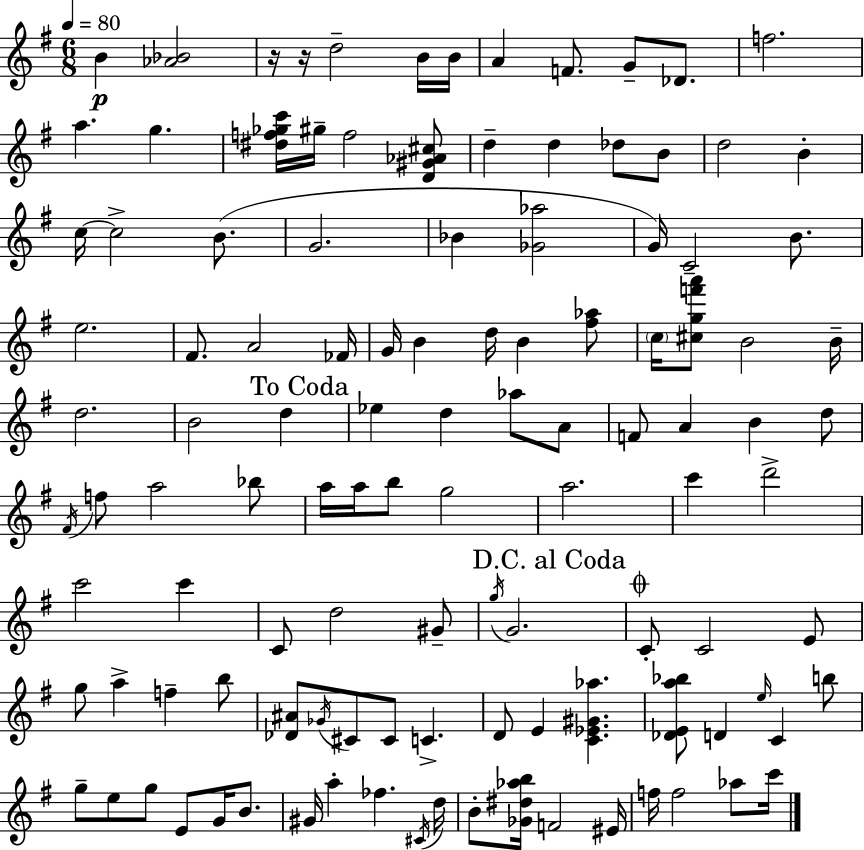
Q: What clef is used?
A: treble